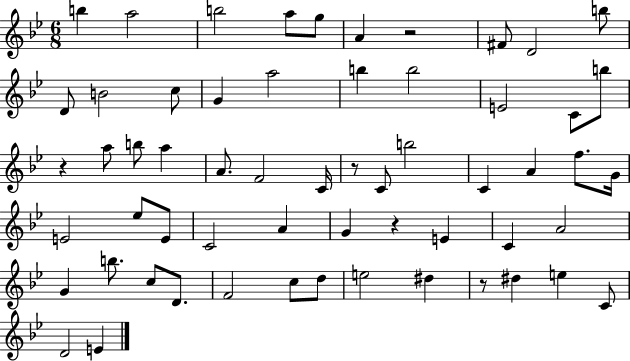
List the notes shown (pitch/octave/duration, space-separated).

B5/q A5/h B5/h A5/e G5/e A4/q R/h F#4/e D4/h B5/e D4/e B4/h C5/e G4/q A5/h B5/q B5/h E4/h C4/e B5/e R/q A5/e B5/e A5/q A4/e. F4/h C4/s R/e C4/e B5/h C4/q A4/q F5/e. G4/s E4/h Eb5/e E4/e C4/h A4/q G4/q R/q E4/q C4/q A4/h G4/q B5/e. C5/e D4/e. F4/h C5/e D5/e E5/h D#5/q R/e D#5/q E5/q C4/e D4/h E4/q